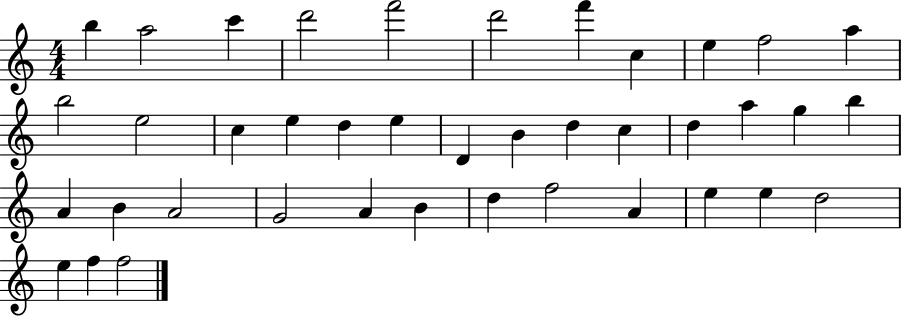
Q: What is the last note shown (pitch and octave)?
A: F5